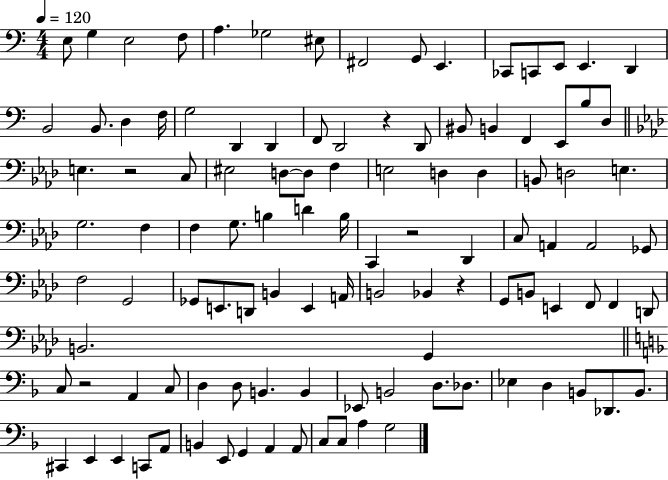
E3/e G3/q E3/h F3/e A3/q. Gb3/h E#3/e F#2/h G2/e E2/q. Cb2/e C2/e E2/e E2/q. D2/q B2/h B2/e. D3/q F3/s G3/h D2/q D2/q F2/e D2/h R/q D2/e B#2/e B2/q F2/q E2/e B3/e D3/e E3/q. R/h C3/e E#3/h D3/e D3/e F3/q E3/h D3/q D3/q B2/e D3/h E3/q. G3/h. F3/q F3/q G3/e. B3/q D4/q B3/s C2/q R/h Db2/q C3/e A2/q A2/h Gb2/e F3/h G2/h Gb2/e E2/e. D2/e B2/q E2/q A2/s B2/h Bb2/q R/q G2/e B2/e E2/q F2/e F2/q D2/e B2/h. G2/q C3/e R/h A2/q C3/e D3/q D3/e B2/q. B2/q Eb2/e B2/h D3/e. Db3/e. Eb3/q D3/q B2/e Db2/e. B2/e. C#2/q E2/q E2/q C2/e A2/e B2/q E2/e G2/q A2/q A2/e C3/e C3/e A3/q G3/h